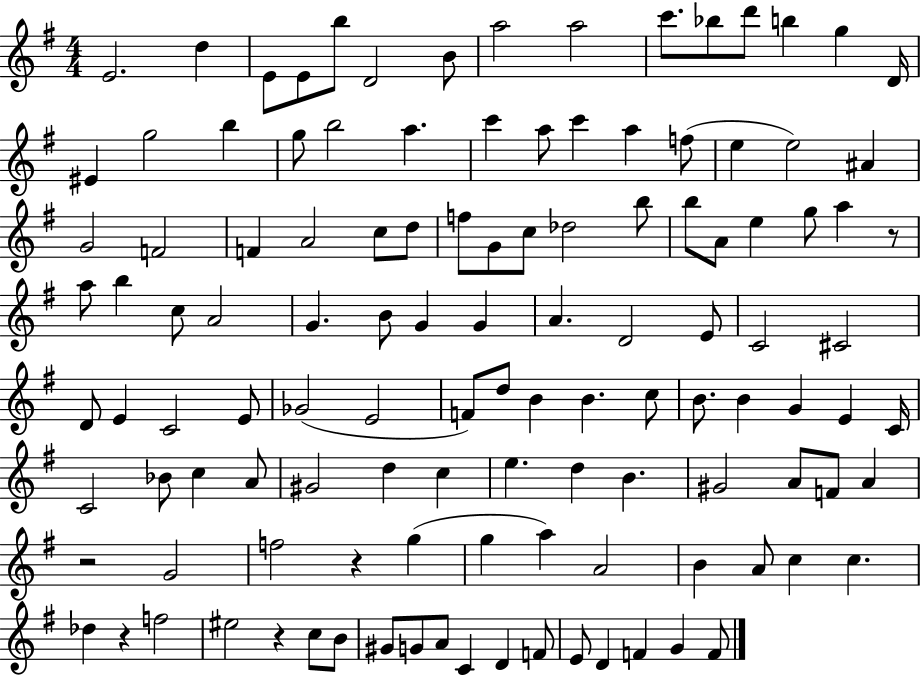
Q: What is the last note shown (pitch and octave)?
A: F4